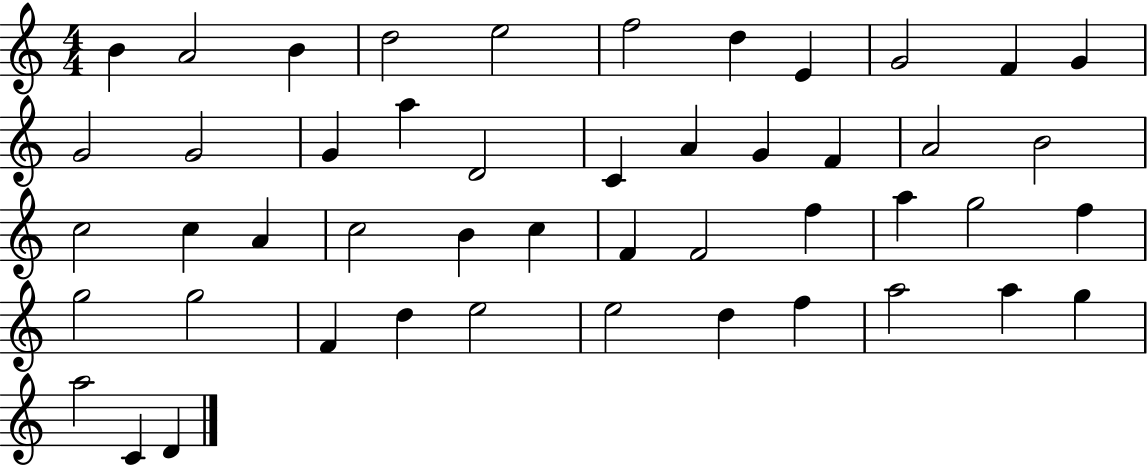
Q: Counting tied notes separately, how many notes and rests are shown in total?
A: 48